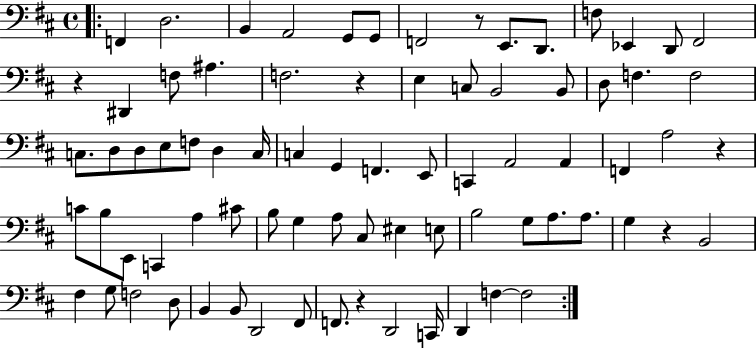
{
  \clef bass
  \time 4/4
  \defaultTimeSignature
  \key d \major
  \repeat volta 2 { \bar ".|:" f,4 d2. | b,4 a,2 g,8 g,8 | f,2 r8 e,8. d,8. | f8 ees,4 d,8 fis,2 | \break r4 dis,4 f8 ais4. | f2. r4 | e4 c8 b,2 b,8 | d8 f4. f2 | \break c8. d8 d8 e8 f8 d4 c16 | c4 g,4 f,4. e,8 | c,4 a,2 a,4 | f,4 a2 r4 | \break c'8 b8 e,8 c,4 a4 cis'8 | b8 g4 a8 cis8 eis4 e8 | b2 g8 a8. a8. | g4 r4 b,2 | \break fis4 g8 f2 d8 | b,4 b,8 d,2 fis,8 | f,8. r4 d,2 c,16 | d,4 f4~ f2 | \break }
}